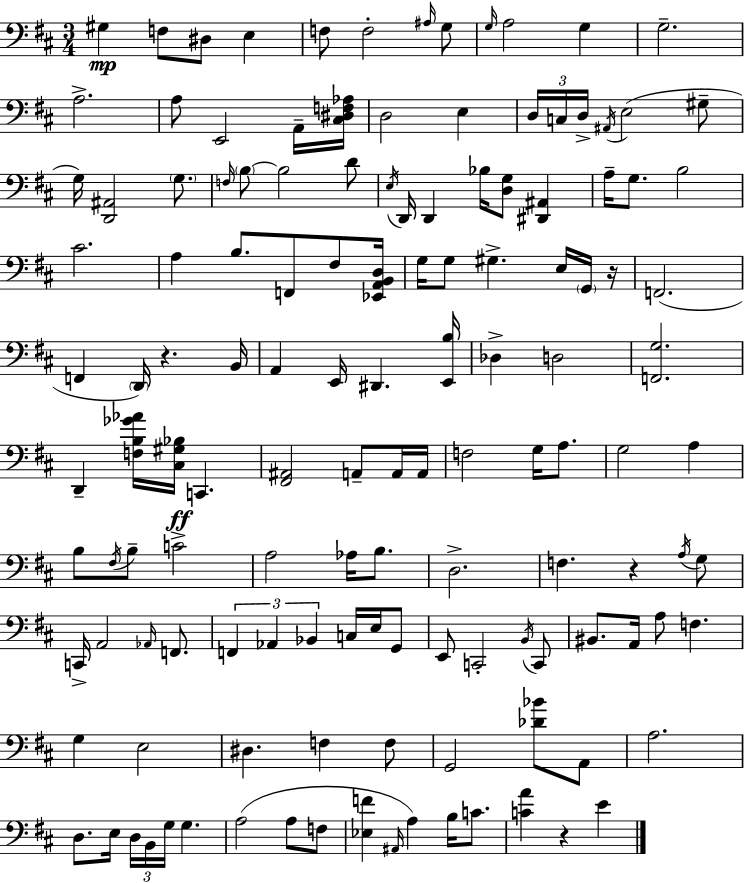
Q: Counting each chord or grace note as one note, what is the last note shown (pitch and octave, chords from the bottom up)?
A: E4